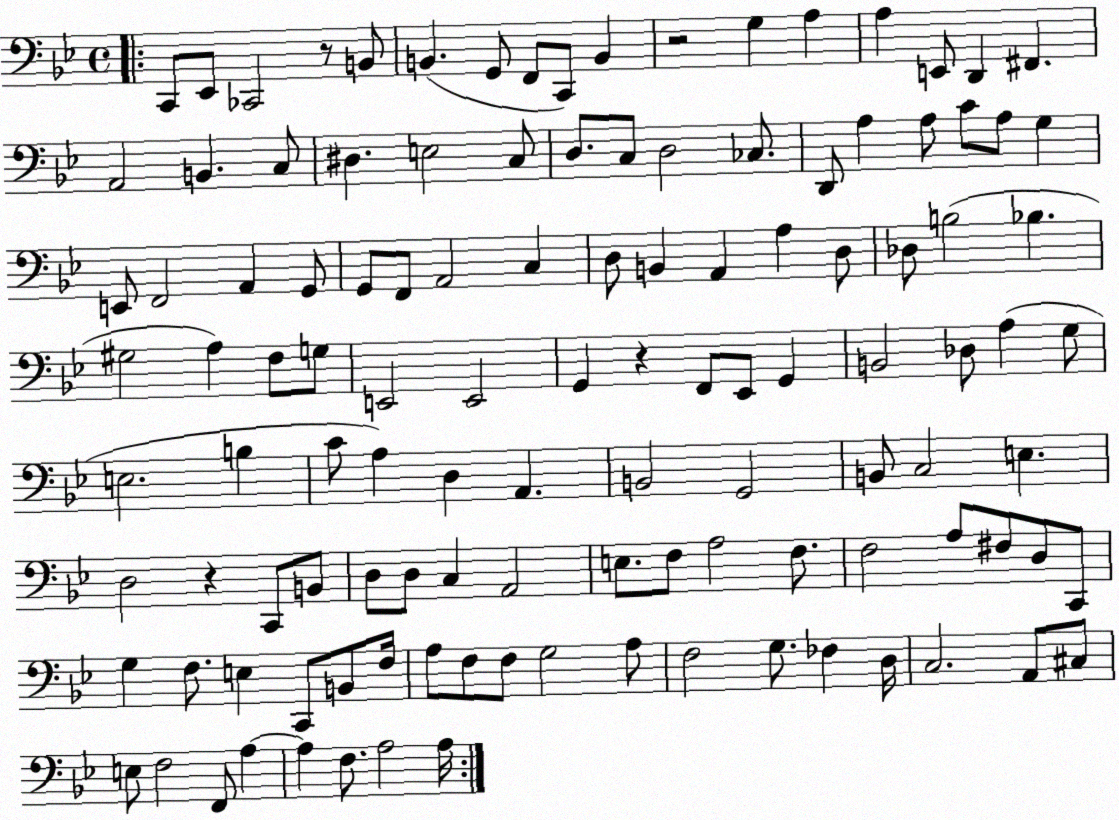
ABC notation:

X:1
T:
M:C
L:1/8
K:Bb clef=bass
|: C,, E,, _C,,4 z =B,, | (=B,,3 G,, F,, C,,) =B,,2 | z4 G,2 A,2 | A,2 =E,, D,,2 ^F,,3 |
A,,4 =B,,3 C, | ^D,3 =E,4 C, | D,3/2 C, D,4 _C,3/2 | D,, A,2 A, C A, G,2 |
=E,, F,,4 A,,2 G,, | G,, F,, A,,4 C,2 | D, =B,,2 A,,2 A,2 D, | _D, (=B,4 _B,3 |
^G,4 A,2) F, =G, | =E,,4 =E,,4 | G,,2 z2 F,, E,, G,,2 | =B,,4 _D, (A,2 G, |
=E,6 =B,2 | C A,2) D,2 A,,3 | =B,,4 G,,4 | =B,, C,4 =E,3 |
D,4 z2 C,, =B,, | D, D, C,2 A,,4 | =E,3/2 F, A,4 F,3/2 | F,4 A, ^F, D, C,, |
G,2 F,3/2 =E,2 C,, =B,, F,/2 | A, F, F, G,4 A, | F,4 G,3/2 _F,2 D,/2 | C,6 A,, ^C, |
=E, F,4 F,, A,2- | A,2 F,3/2 A,4 A,/2 :|